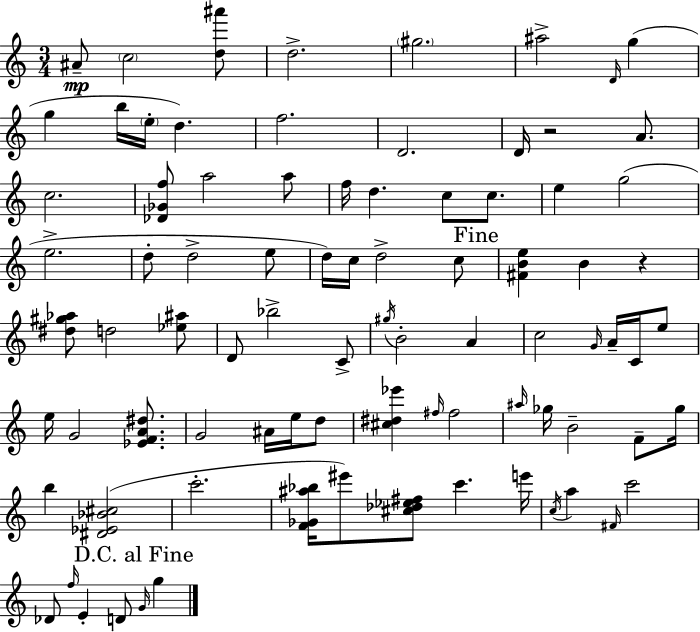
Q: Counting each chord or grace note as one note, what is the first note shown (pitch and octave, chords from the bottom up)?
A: A#4